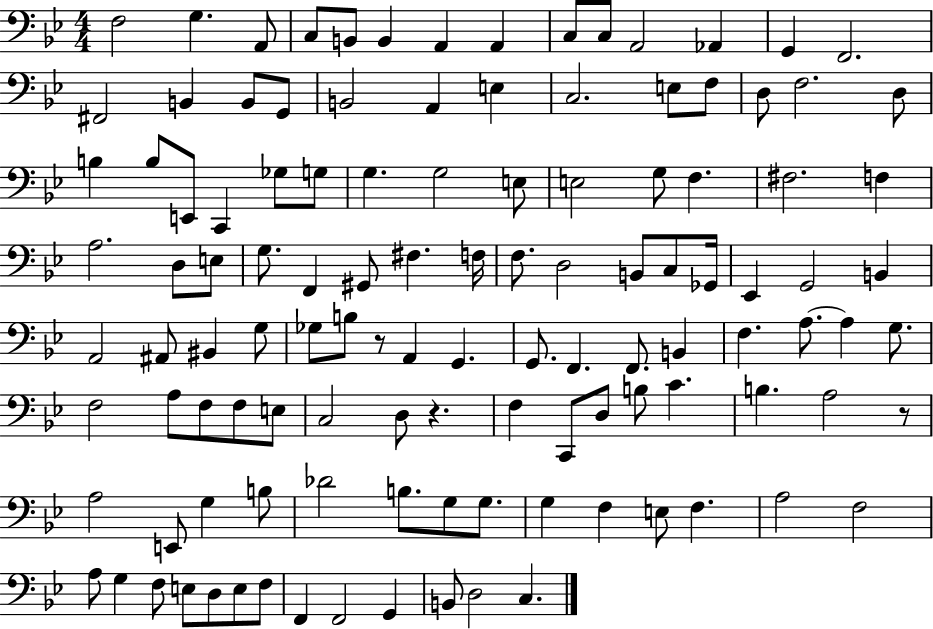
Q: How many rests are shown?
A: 3